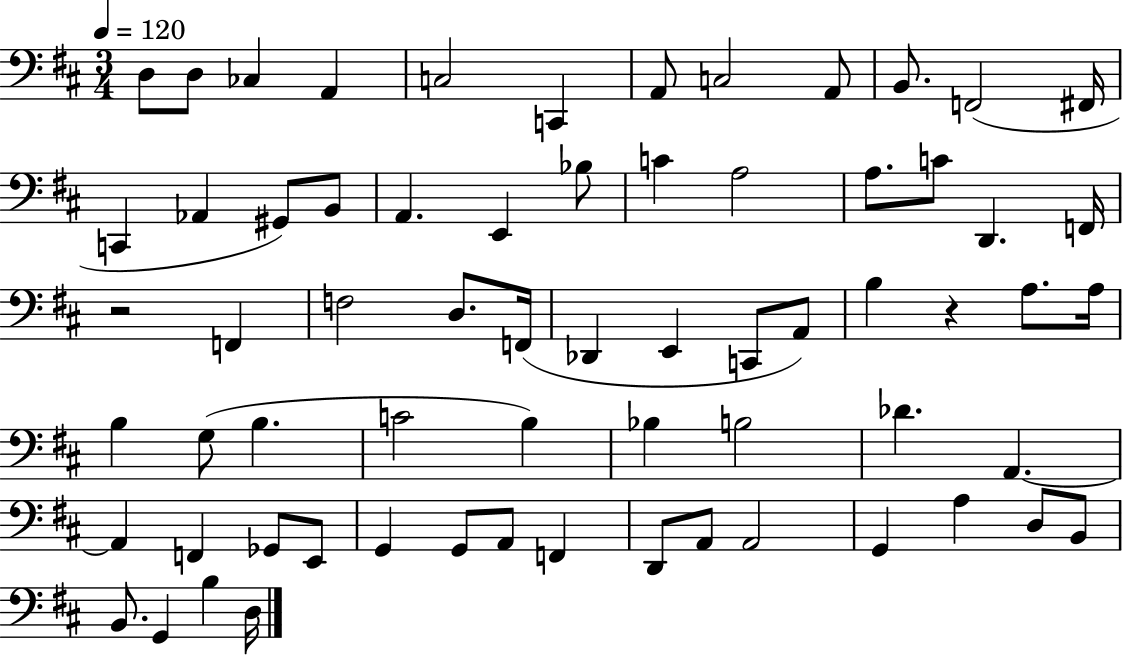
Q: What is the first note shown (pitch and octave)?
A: D3